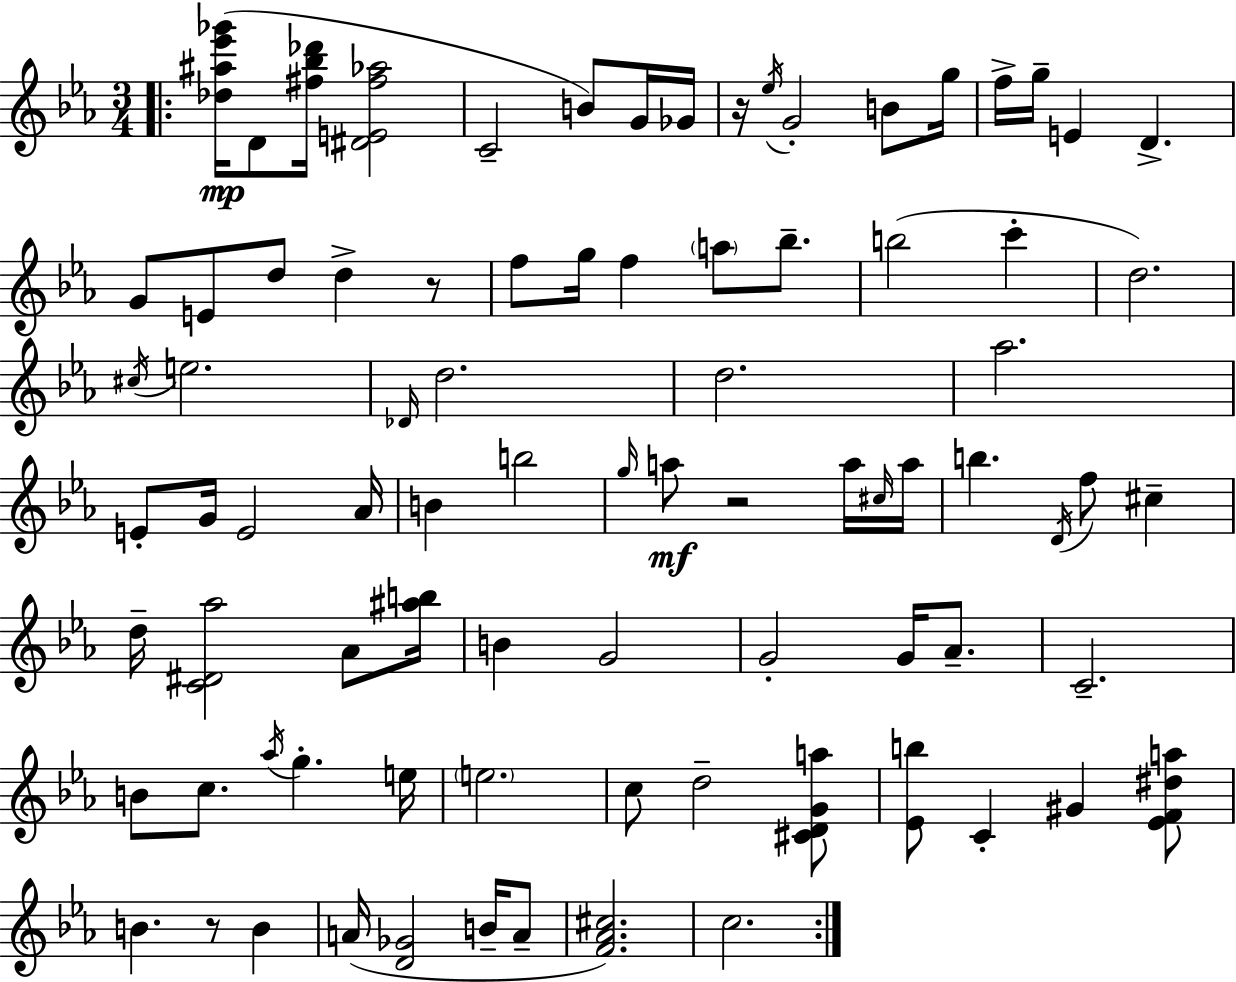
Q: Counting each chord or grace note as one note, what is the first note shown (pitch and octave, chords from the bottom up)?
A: [Db5,A#5,Eb6,Gb6]